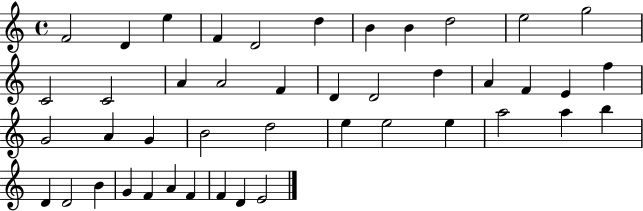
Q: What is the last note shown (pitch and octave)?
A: E4